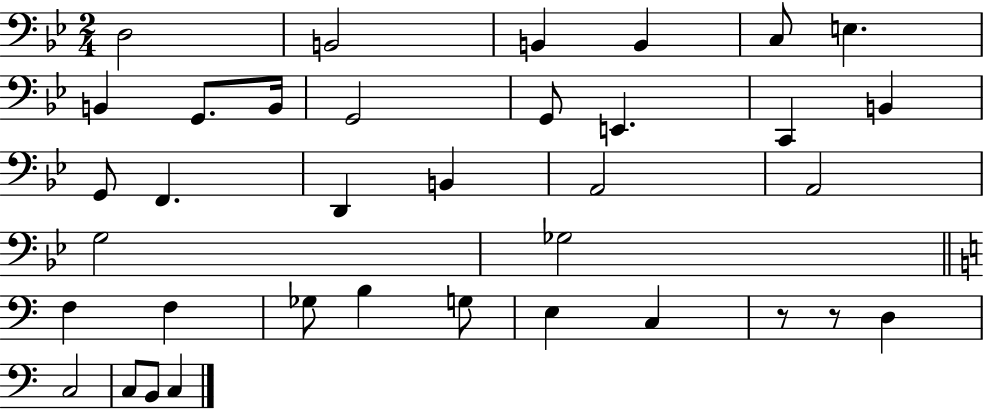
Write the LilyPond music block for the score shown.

{
  \clef bass
  \numericTimeSignature
  \time 2/4
  \key bes \major
  d2 | b,2 | b,4 b,4 | c8 e4. | \break b,4 g,8. b,16 | g,2 | g,8 e,4. | c,4 b,4 | \break g,8 f,4. | d,4 b,4 | a,2 | a,2 | \break g2 | ges2 | \bar "||" \break \key c \major f4 f4 | ges8 b4 g8 | e4 c4 | r8 r8 d4 | \break c2 | c8 b,8 c4 | \bar "|."
}